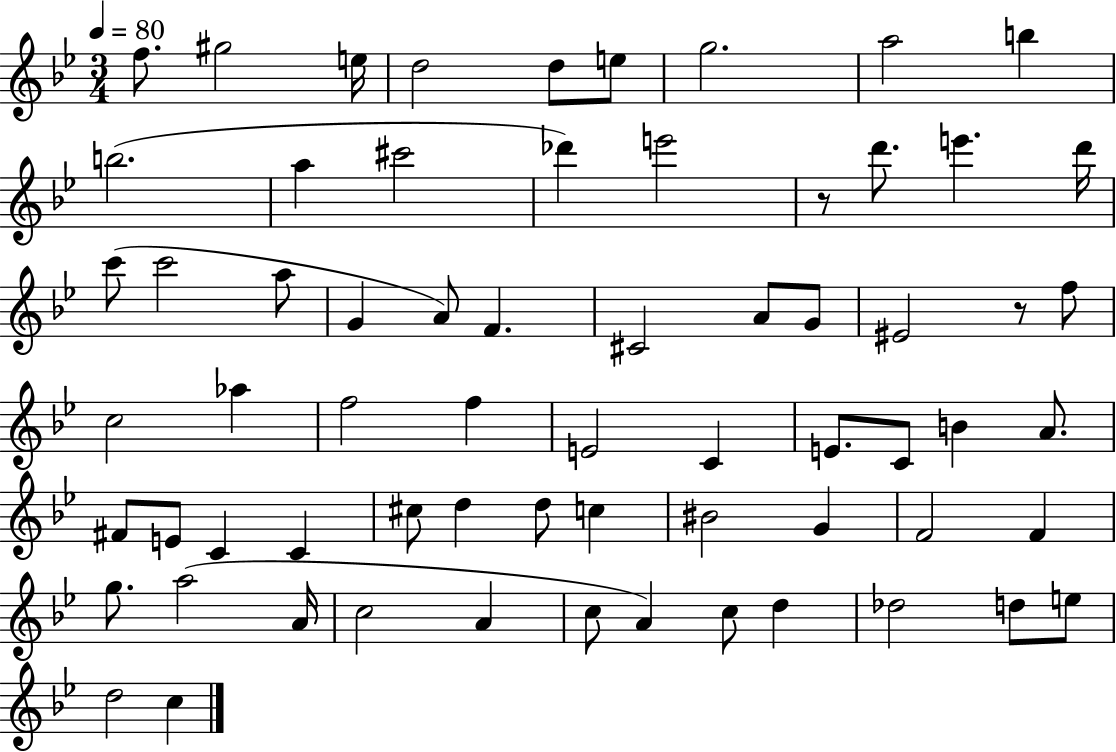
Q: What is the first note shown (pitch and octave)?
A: F5